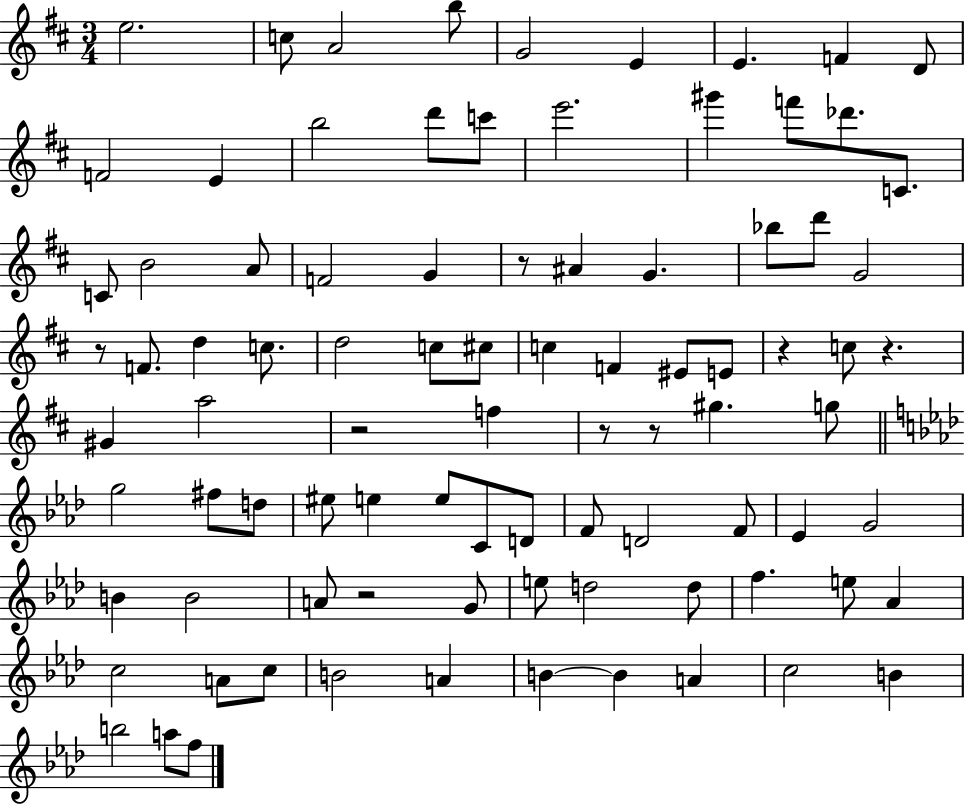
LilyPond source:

{
  \clef treble
  \numericTimeSignature
  \time 3/4
  \key d \major
  e''2. | c''8 a'2 b''8 | g'2 e'4 | e'4. f'4 d'8 | \break f'2 e'4 | b''2 d'''8 c'''8 | e'''2. | gis'''4 f'''8 des'''8. c'8. | \break c'8 b'2 a'8 | f'2 g'4 | r8 ais'4 g'4. | bes''8 d'''8 g'2 | \break r8 f'8. d''4 c''8. | d''2 c''8 cis''8 | c''4 f'4 eis'8 e'8 | r4 c''8 r4. | \break gis'4 a''2 | r2 f''4 | r8 r8 gis''4. g''8 | \bar "||" \break \key aes \major g''2 fis''8 d''8 | eis''8 e''4 e''8 c'8 d'8 | f'8 d'2 f'8 | ees'4 g'2 | \break b'4 b'2 | a'8 r2 g'8 | e''8 d''2 d''8 | f''4. e''8 aes'4 | \break c''2 a'8 c''8 | b'2 a'4 | b'4~ b'4 a'4 | c''2 b'4 | \break b''2 a''8 f''8 | \bar "|."
}